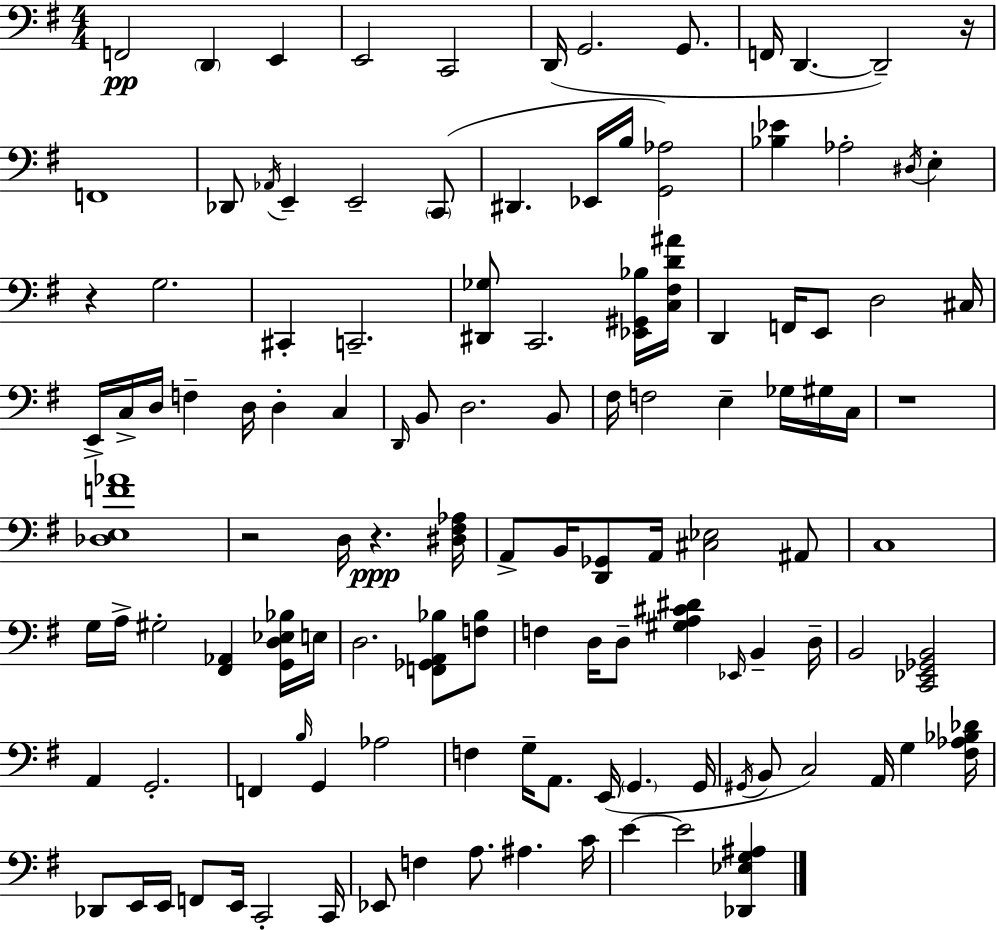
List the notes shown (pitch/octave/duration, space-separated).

F2/h D2/q E2/q E2/h C2/h D2/s G2/h. G2/e. F2/s D2/q. D2/h R/s F2/w Db2/e {Ab2/s} E2/q E2/h C2/e D#2/q. Eb2/s B3/s [G2,Ab3]/h [Bb3,Eb4]/q Ab3/h {D#3/s} E3/q R/q G3/h. C#2/q C2/h. [D#2,Gb3]/e C2/h. [Eb2,G#2,Bb3]/s [C3,F#3,D4,A#4]/s D2/q F2/s E2/e D3/h C#3/s E2/s C3/s D3/s F3/q D3/s D3/q C3/q {D2/s} B2/e D3/h. B2/e F#3/s F3/h E3/q Gb3/s G#3/s C3/s R/w [Db3,E3,F4,Ab4]/w R/h D3/s R/q. [D#3,F#3,Ab3]/s A2/e B2/s [D2,Gb2]/e A2/s [C#3,Eb3]/h A#2/e C3/w G3/s A3/s G#3/h [F#2,Ab2]/q [G2,D3,Eb3,Bb3]/s E3/s D3/h. [F2,Gb2,A2,Bb3]/e [F3,Bb3]/e F3/q D3/s D3/e [G#3,A3,C#4,D#4]/q {Eb2/s} B2/q D3/s B2/h [C2,Eb2,Gb2,B2]/h A2/q G2/h. F2/q {B3/s} G2/q Ab3/h F3/q G3/s A2/e. E2/s G2/q. G2/s {G#2/s} B2/e C3/h A2/s G3/q [F#3,Ab3,Bb3,Db4]/s Db2/e E2/s E2/s F2/e E2/s C2/h C2/s Eb2/e F3/q A3/e. A#3/q. C4/s E4/q E4/h [Db2,Eb3,G3,A#3]/q